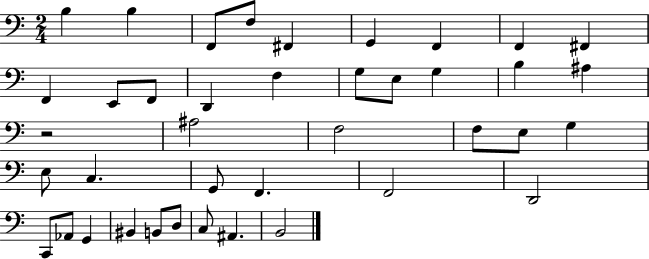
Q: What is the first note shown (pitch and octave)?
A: B3